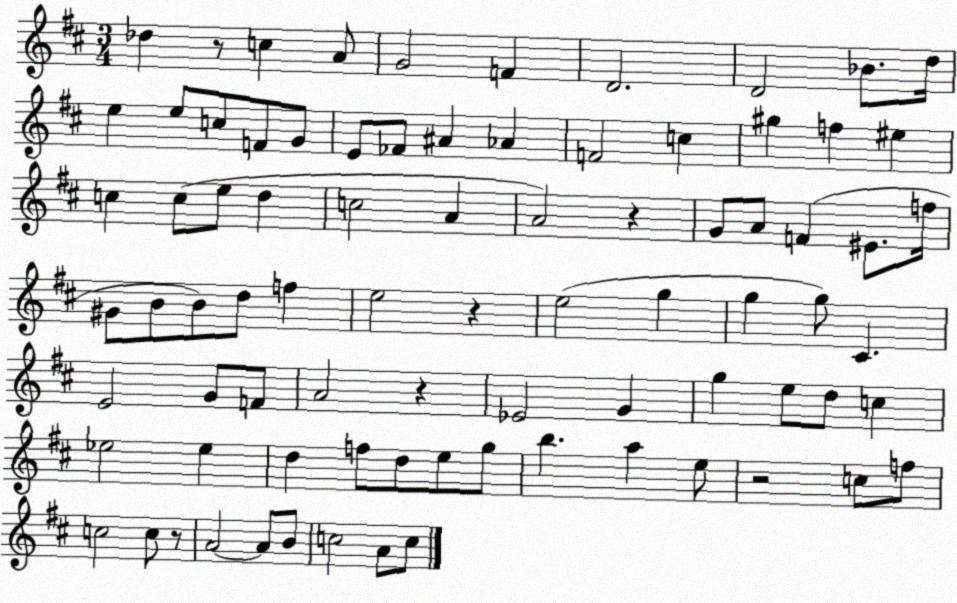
X:1
T:
M:3/4
L:1/8
K:D
_d2 z =c2 A | G4 =F2 | D6 | D4 _B3/2 d/2 |
e2 e =c =F G | E _F ^A2 _A2 | =F4 =c2 | ^g2 =f2 ^e2 |
=c2 (=c e d2 | =c4 A2 | A4) z2 | G A (=F2 ^E3/2 =f/2 |
^G B B) d =f2 | e4 z2 | (e4 g2 | g2 g) C3 |
E4 G =F | A4 z2 | _E4 G2 | g2 e d =c2 |
_e4 _e2 | d2 =f d e g | b3 a2 e | z4 =c =f |
=c4 =c z | A4- A B | =c4 A =c |]